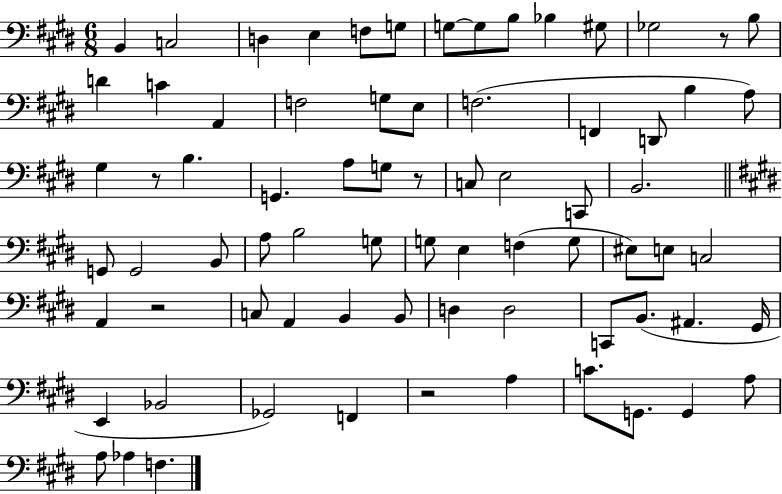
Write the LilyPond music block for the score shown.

{
  \clef bass
  \numericTimeSignature
  \time 6/8
  \key e \major
  b,4 c2 | d4 e4 f8 g8 | g8~ g8 b8 bes4 gis8 | ges2 r8 b8 | \break d'4 c'4 a,4 | f2 g8 e8 | f2.( | f,4 d,8 b4 a8) | \break gis4 r8 b4. | g,4. a8 g8 r8 | c8 e2 c,8 | b,2. | \break \bar "||" \break \key e \major g,8 g,2 b,8 | a8 b2 g8 | g8 e4 f4( g8 | eis8) e8 c2 | \break a,4 r2 | c8 a,4 b,4 b,8 | d4 d2 | c,8 b,8.( ais,4. gis,16 | \break e,4 bes,2 | ges,2) f,4 | r2 a4 | c'8. g,8. g,4 a8 | \break a8 aes4 f4. | \bar "|."
}